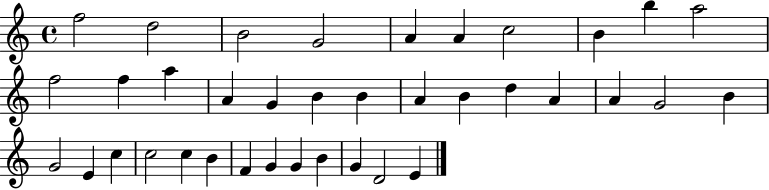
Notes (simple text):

F5/h D5/h B4/h G4/h A4/q A4/q C5/h B4/q B5/q A5/h F5/h F5/q A5/q A4/q G4/q B4/q B4/q A4/q B4/q D5/q A4/q A4/q G4/h B4/q G4/h E4/q C5/q C5/h C5/q B4/q F4/q G4/q G4/q B4/q G4/q D4/h E4/q